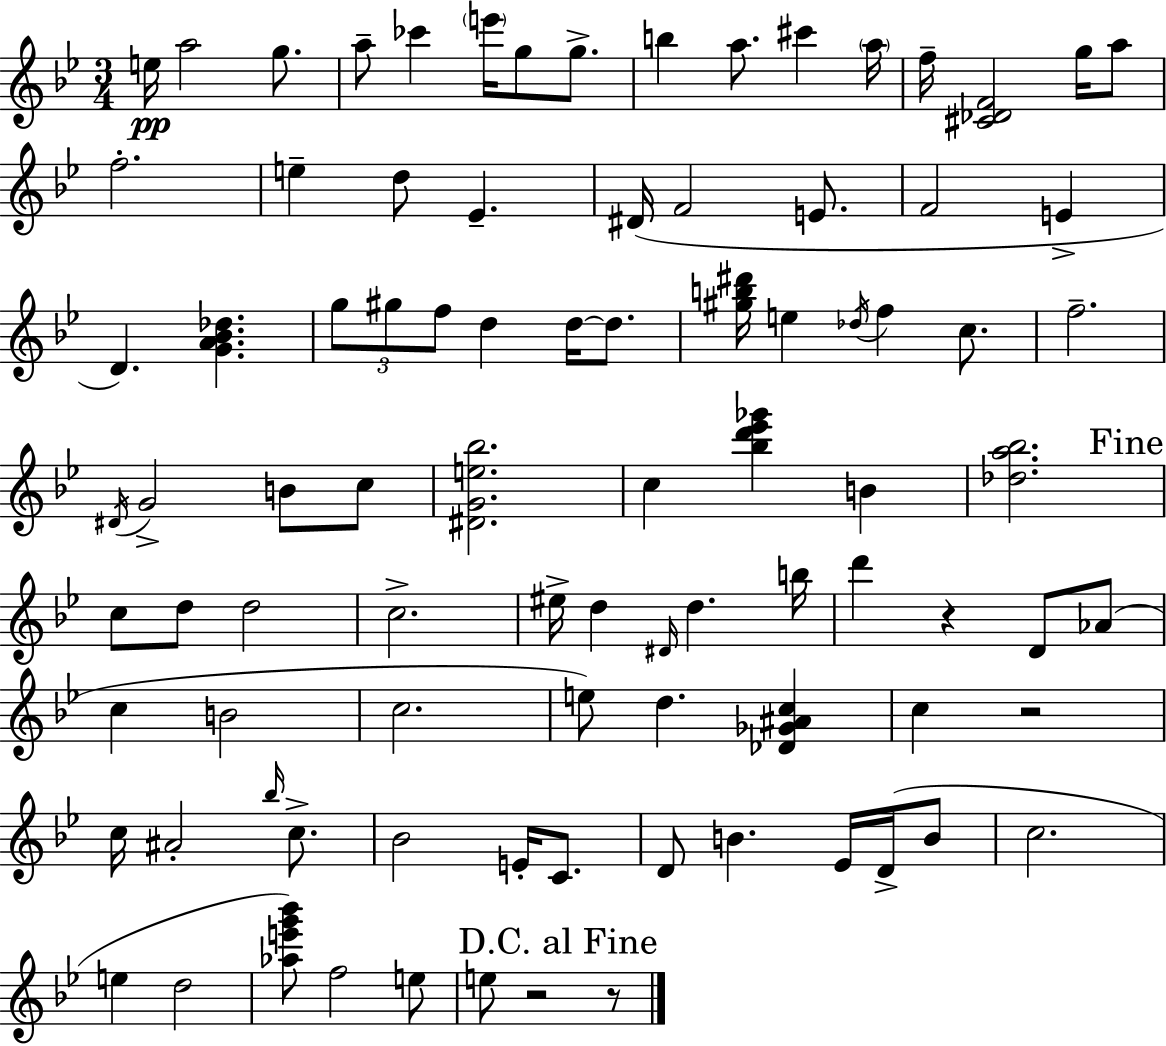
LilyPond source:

{
  \clef treble
  \numericTimeSignature
  \time 3/4
  \key g \minor
  e''16\pp a''2 g''8. | a''8-- ces'''4 \parenthesize e'''16 g''8 g''8.-> | b''4 a''8. cis'''4 \parenthesize a''16 | f''16-- <cis' des' f'>2 g''16 a''8 | \break f''2.-. | e''4-- d''8 ees'4.-- | dis'16( f'2 e'8. | f'2 e'4-> | \break d'4.) <g' a' bes' des''>4. | \tuplet 3/2 { g''8 gis''8 f''8 } d''4 d''16~ d''8. | <gis'' b'' dis'''>16 e''4 \acciaccatura { des''16 } f''4 c''8. | f''2.-- | \break \acciaccatura { dis'16 } g'2-> b'8 c''8 | <dis' g' e'' bes''>2. | c''4 <bes'' d''' ees''' ges'''>4 b'4 | <des'' a'' bes''>2. | \break \once \override Score.RehearsalMark.break-visibility = #begin-of-line-invisible \once \override Score.RehearsalMark.self-alignment-X = #RIGHT \mark "Fine" c''8 d''8 d''2 | c''2.-> | eis''16-> d''4 \grace { dis'16 } d''4. b''16 | d'''4 r4 d'8 aes'8( | \break c''4 b'2 | c''2. | e''8) d''4. <des' ges' ais' c''>4 | c''4 r2 | \break c''16 ais'2-. \grace { bes''16 } c''8.-> | bes'2 e'16-. c'8. | d'8 b'4. ees'16 d'16->( b'8 | c''2. | \break e''4 d''2 | <aes'' e''' g''' bes'''>8) f''2 e''8 | e''8 r2 r8 | \once \override Score.RehearsalMark.break-visibility = #begin-of-line-invisible \once \override Score.RehearsalMark.self-alignment-X = #RIGHT \mark "D.C. al Fine" \bar "|."
}